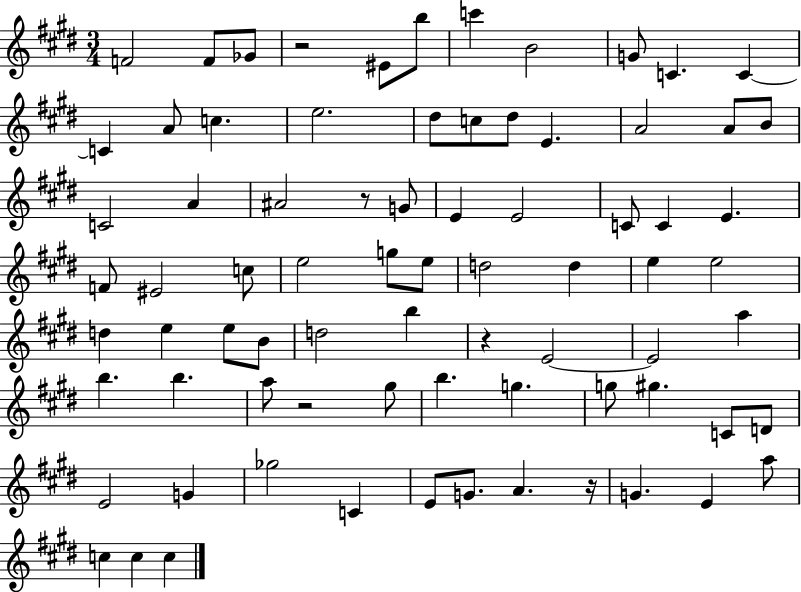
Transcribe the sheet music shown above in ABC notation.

X:1
T:
M:3/4
L:1/8
K:E
=F4 =F _G | z4 ^E b | =c'2 B4 | =G =C3 =C2- |
=C2 A =c3 | e6 | d =c d E3 | A4 A B |
=C4 A2 | ^A4 z =G | E2 E4 | =C =C2 E3 |
=F ^E4 =c | e4 =g e | =d4 =d2 | e2 e4 |
=d2 e2 e B | =d4 b2 | z2 E4- | E4 a2 |
b3 b3 | a z4 g | b3 =g3 | =g ^g3 =C =D |
E4 =G2 | _g4 =C2 | E =G3/2 A3 z/2 | =G3 E2 a |
=c2 =c2 =c2 |]